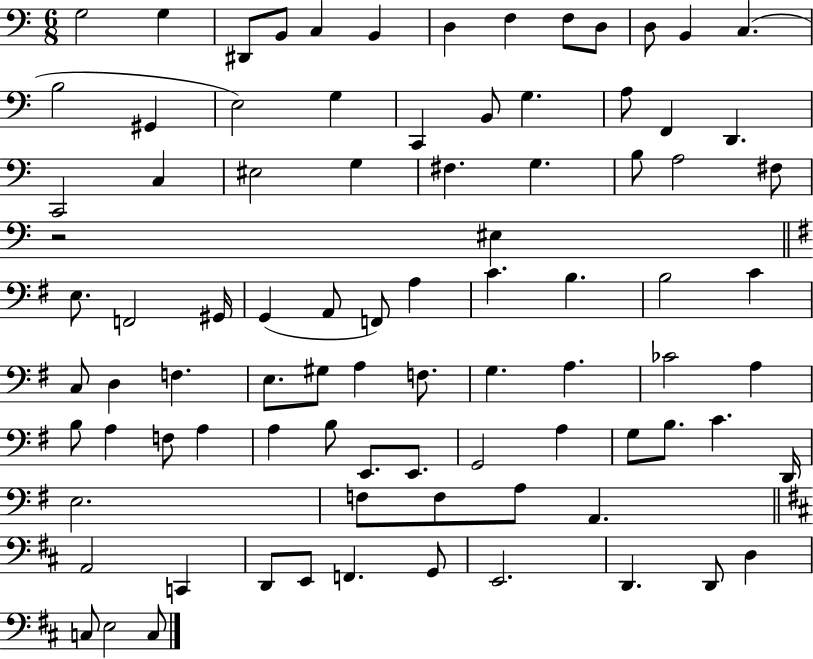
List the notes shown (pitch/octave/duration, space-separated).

G3/h G3/q D#2/e B2/e C3/q B2/q D3/q F3/q F3/e D3/e D3/e B2/q C3/q. B3/h G#2/q E3/h G3/q C2/q B2/e G3/q. A3/e F2/q D2/q. C2/h C3/q E#3/h G3/q F#3/q. G3/q. B3/e A3/h F#3/e R/h E#3/q E3/e. F2/h G#2/s G2/q A2/e F2/e A3/q C4/q. B3/q. B3/h C4/q C3/e D3/q F3/q. E3/e. G#3/e A3/q F3/e. G3/q. A3/q. Cb4/h A3/q B3/e A3/q F3/e A3/q A3/q B3/e E2/e. E2/e. G2/h A3/q G3/e B3/e. C4/q. D2/s E3/h. F3/e F3/e A3/e A2/q. A2/h C2/q D2/e E2/e F2/q. G2/e E2/h. D2/q. D2/e D3/q C3/e E3/h C3/e